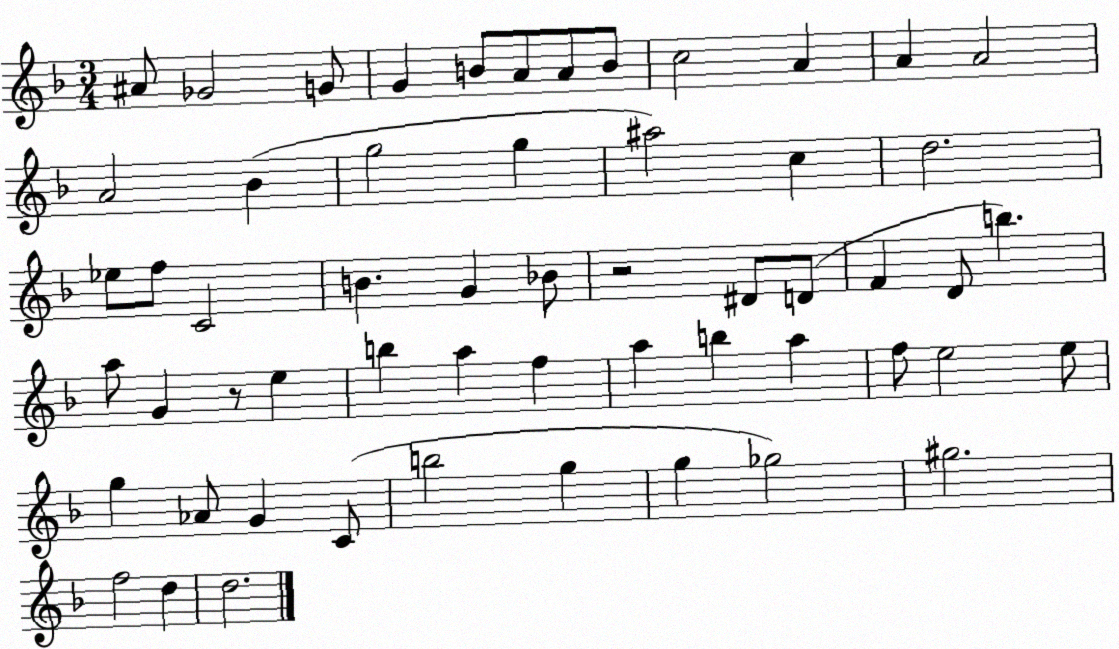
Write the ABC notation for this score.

X:1
T:
M:3/4
L:1/8
K:F
^A _G4 =G | G2 =B A A =B | c4 A2 | A2 A4 |
A4 (B2 | g4 g2 | ^a4) c2 | d6 |
_e f C4 | =B3 G2 _B | z4 ^D (=D | F2 D =b3) |
a G2 z e2 | =b2 a2 f2 | a2 =b2 a2 | f e4 e |
g2 _A G2 (C | =b4 g2 | g2 _g4) | ^g6 |
f4 d2 | d6 |]